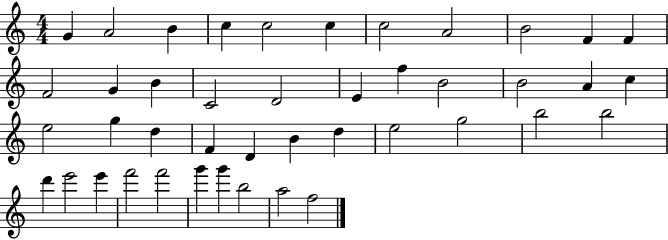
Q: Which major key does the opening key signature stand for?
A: C major